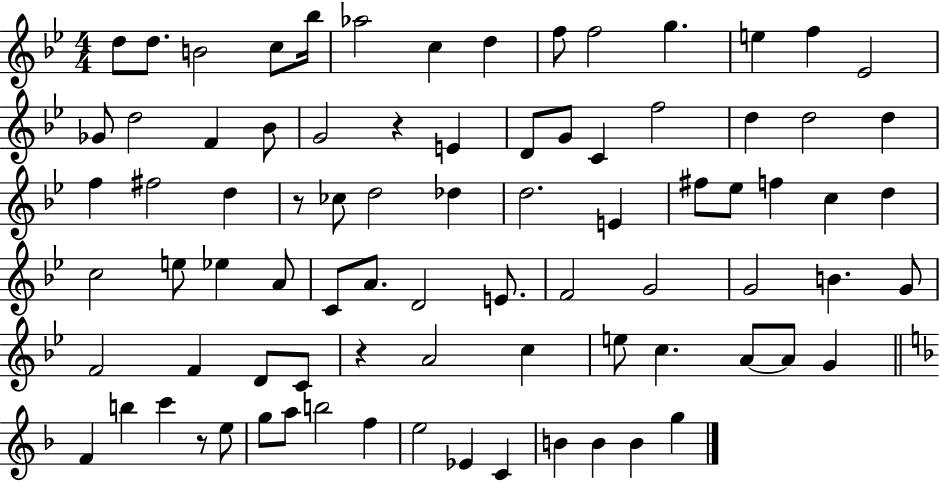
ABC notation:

X:1
T:
M:4/4
L:1/8
K:Bb
d d3/2 =B4 c _b/2 | _a4 c2 d2 | f f4 g3 | =e2 f2 _E4 |
_G d4 F2 B | G4 z2 =E2 | D G C2 f4 | d2 d4 d2 |
f2 ^f4 d2 | z _c d4 _d2 | d6 =E2 | ^f e =f2 c2 d2 |
c4 =e _e2 A | C A3/2 D4 =E3/2 | F4 G4 | G4 =B3 G |
F4 F2 D C | z2 A4 c2 | =e c3 A- A G2 ||
K:F
F2 =b2 c'2 z e | g a =b4 f2 | e4 _E2 C2 | =B2 =B2 =B2 g2 |]